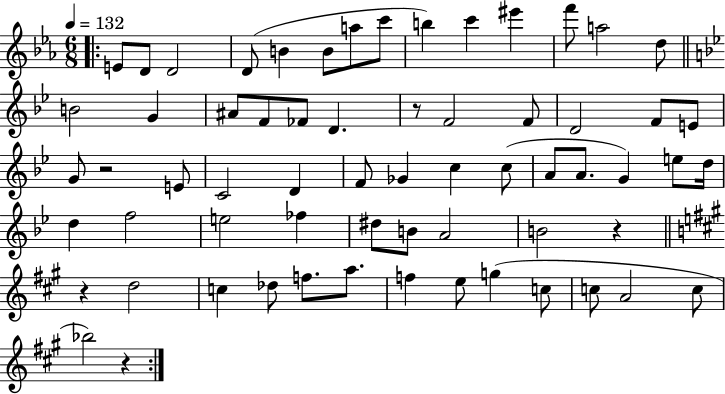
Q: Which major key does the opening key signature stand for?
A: Eb major